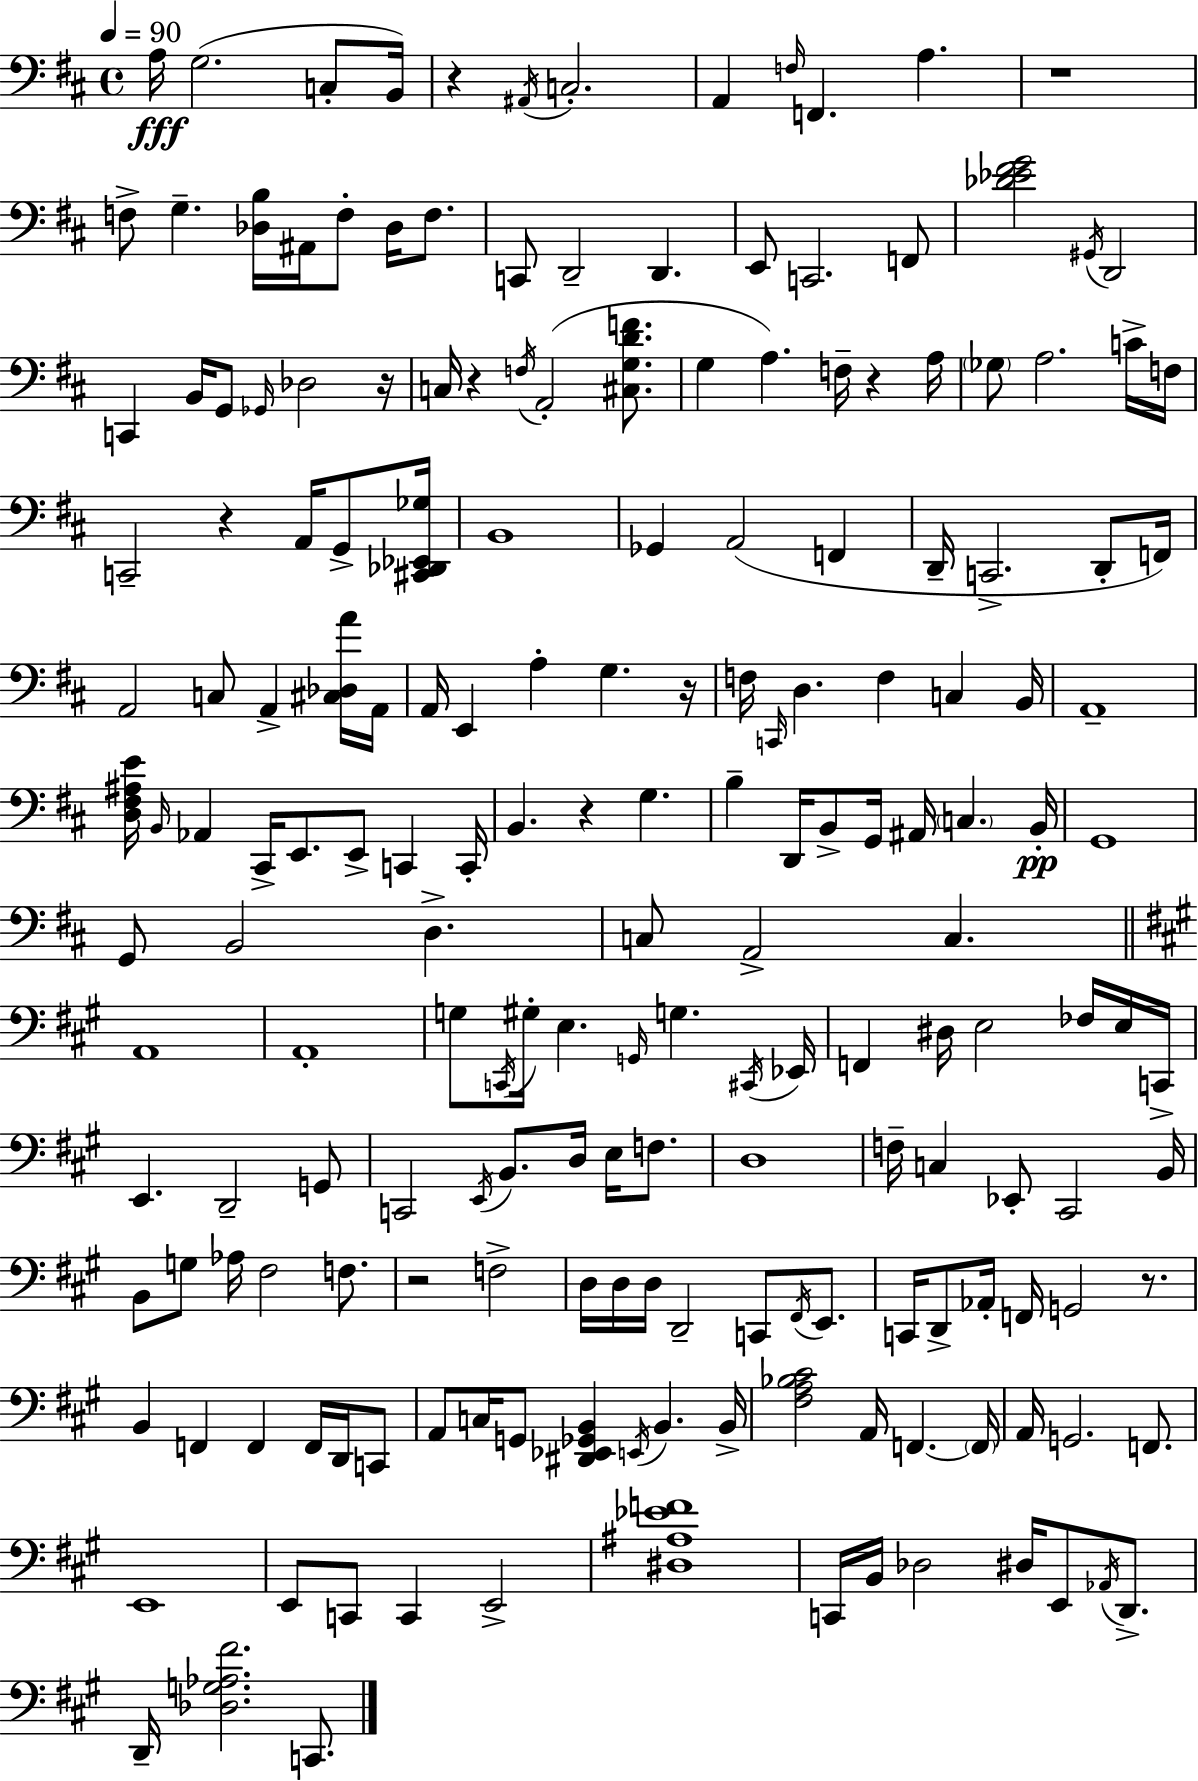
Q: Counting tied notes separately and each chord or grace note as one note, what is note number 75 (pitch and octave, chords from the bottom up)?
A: C#2